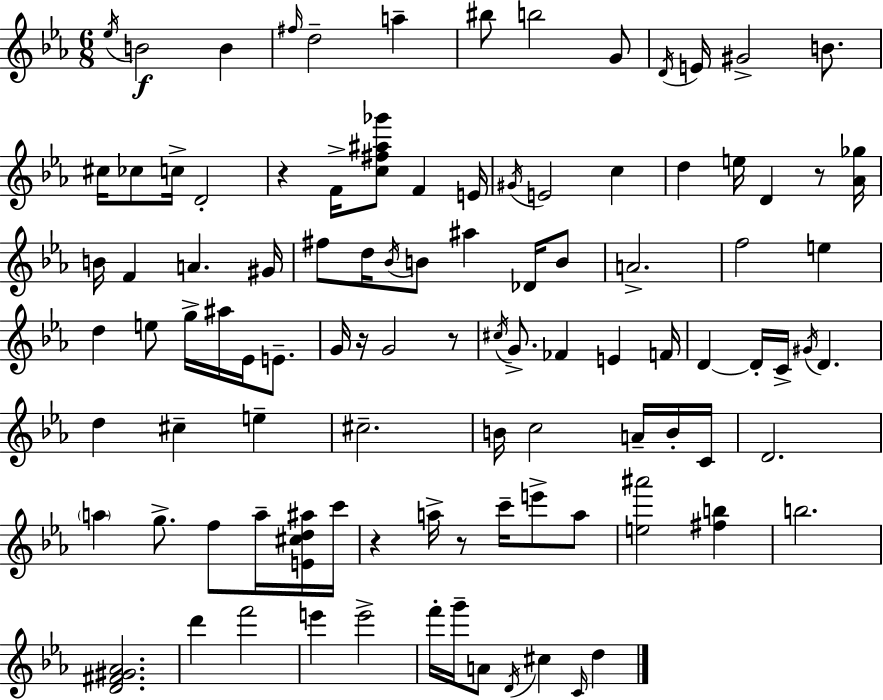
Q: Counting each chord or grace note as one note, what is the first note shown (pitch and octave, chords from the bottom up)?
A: Eb5